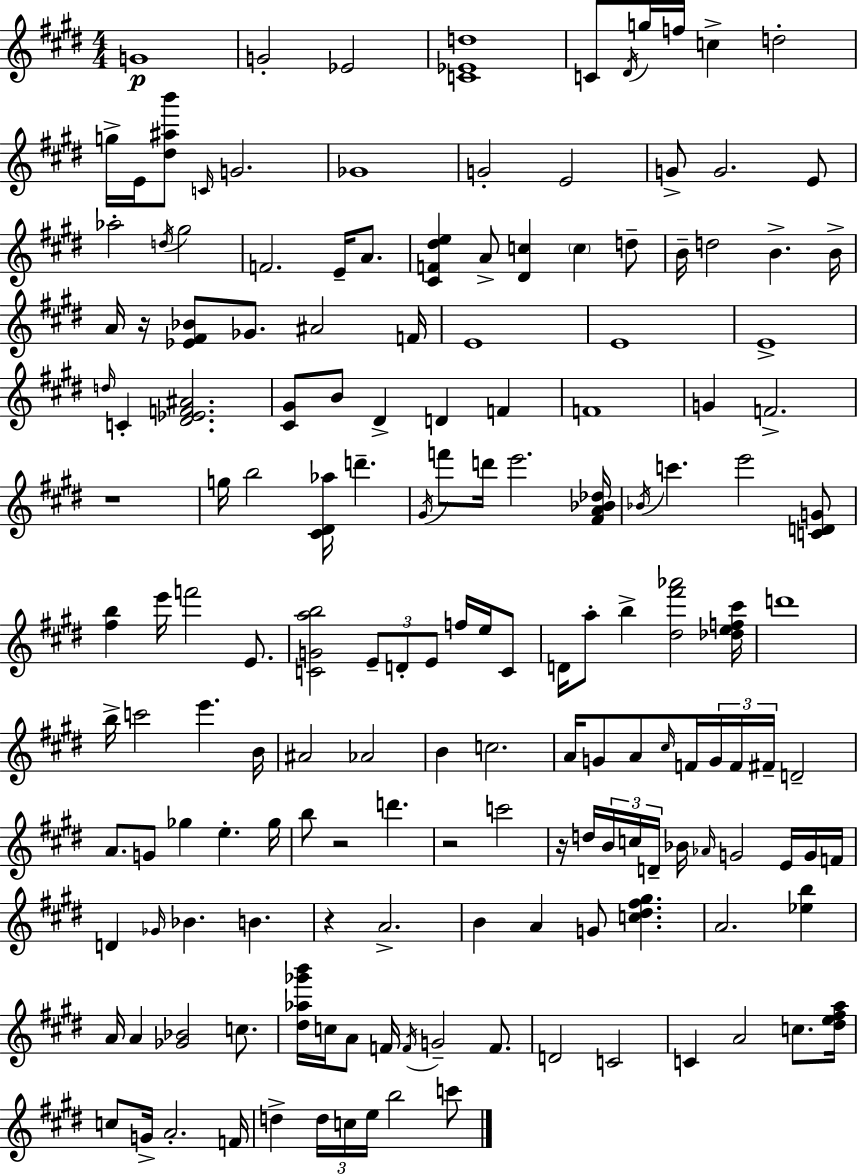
G4/w G4/h Eb4/h [C4,Eb4,D5]/w C4/e {D#4/s} G5/s F5/s C5/q D5/h G5/s E4/s [D#5,A#5,B6]/e {C4/s} G4/h. Gb4/w G4/h E4/h G4/e G4/h. E4/e Ab5/h {D5/s} G#5/h F4/h. E4/s A4/e. [C#4,F4,D#5,E5]/q A4/e [D#4,C5]/q C5/q D5/e B4/s D5/h B4/q. B4/s A4/s R/s [Eb4,F#4,Bb4]/e Gb4/e. A#4/h F4/s E4/w E4/w E4/w {D5/s} C4/q [D#4,Eb4,F4,A#4]/h. [C#4,G#4]/e B4/e D#4/q D4/q F4/q F4/w G4/q F4/h. R/w G5/s B5/h [C#4,D#4,Ab5]/s D6/q. {G#4/s} F6/e D6/s E6/h. [F#4,A4,Bb4,Db5]/s {Bb4/s} C6/q. E6/h [C4,D4,G4]/e [F#5,B5]/q E6/s F6/h E4/e. [C4,G4,A5,B5]/h 3(E4/e D4/e E4/e) F5/s E5/s C4/e D4/s A5/e B5/q [D#5,F#6,Ab6]/h [Db5,E5,F5,C#6]/s D6/w B5/s C6/h E6/q. B4/s A#4/h Ab4/h B4/q C5/h. A4/s G4/e A4/e {C#5/s} F4/s 3(G4/s F4/s F#4/s) D4/h A4/e. G4/e Gb5/q E5/q. Gb5/s B5/e R/h D6/q. R/h C6/h R/s D5/s 3(B4/s C5/s D4/s) Bb4/s {Ab4/s} G4/h E4/s G4/s F4/s D4/q {Gb4/s} Bb4/q. B4/q. R/q A4/h. B4/q A4/q G4/e [C5,D#5,F#5,G#5]/q. A4/h. [Eb5,B5]/q A4/s A4/q [Gb4,Bb4]/h C5/e. [D#5,Ab5,Gb6,B6]/s C5/s A4/e F4/s {F4/s} G4/h F4/e. D4/h C4/h C4/q A4/h C5/e. [D#5,E5,F#5,A5]/s C5/e G4/s A4/h. F4/s D5/q 3(D5/s C5/s E5/s) B5/h C6/e